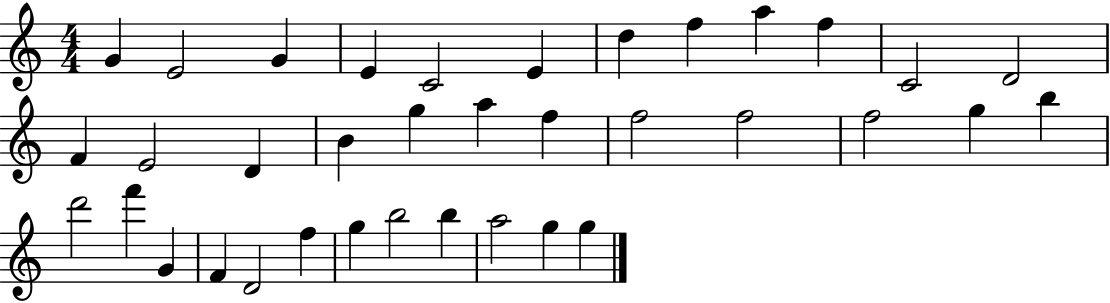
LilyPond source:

{
  \clef treble
  \numericTimeSignature
  \time 4/4
  \key c \major
  g'4 e'2 g'4 | e'4 c'2 e'4 | d''4 f''4 a''4 f''4 | c'2 d'2 | \break f'4 e'2 d'4 | b'4 g''4 a''4 f''4 | f''2 f''2 | f''2 g''4 b''4 | \break d'''2 f'''4 g'4 | f'4 d'2 f''4 | g''4 b''2 b''4 | a''2 g''4 g''4 | \break \bar "|."
}